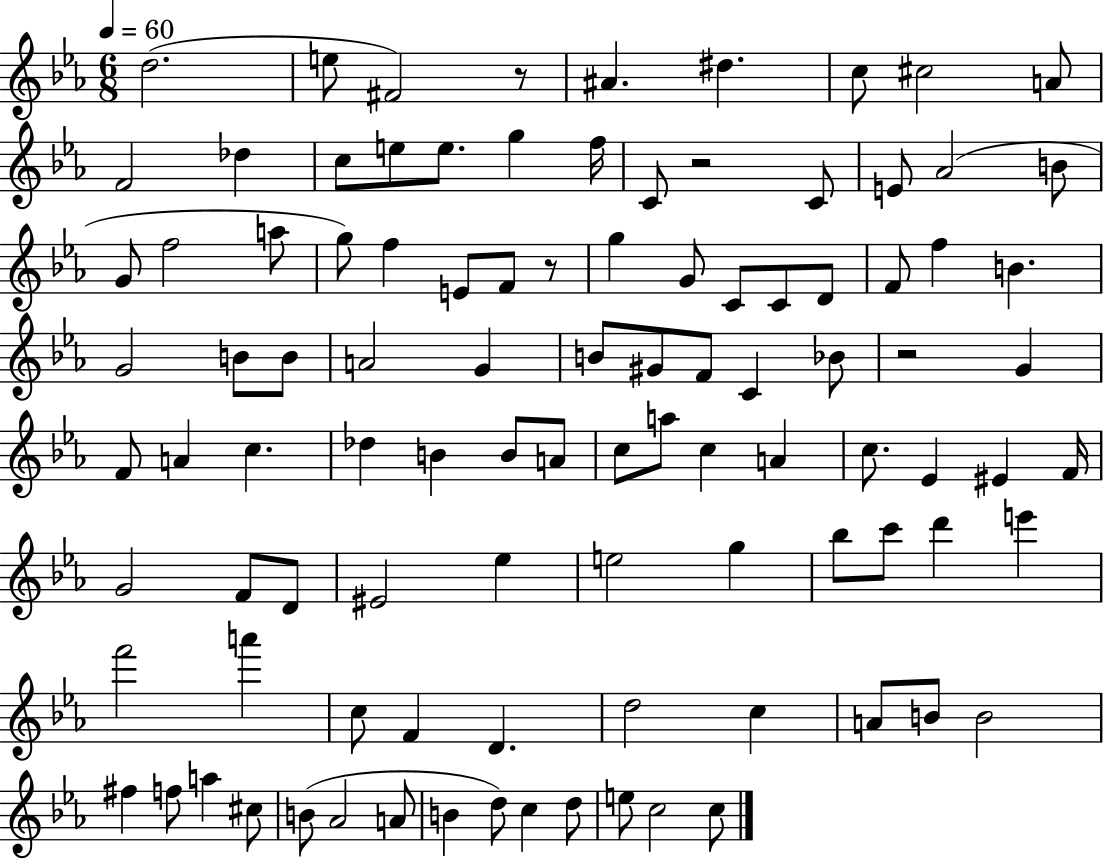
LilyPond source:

{
  \clef treble
  \numericTimeSignature
  \time 6/8
  \key ees \major
  \tempo 4 = 60
  d''2.( | e''8 fis'2) r8 | ais'4. dis''4. | c''8 cis''2 a'8 | \break f'2 des''4 | c''8 e''8 e''8. g''4 f''16 | c'8 r2 c'8 | e'8 aes'2( b'8 | \break g'8 f''2 a''8 | g''8) f''4 e'8 f'8 r8 | g''4 g'8 c'8 c'8 d'8 | f'8 f''4 b'4. | \break g'2 b'8 b'8 | a'2 g'4 | b'8 gis'8 f'8 c'4 bes'8 | r2 g'4 | \break f'8 a'4 c''4. | des''4 b'4 b'8 a'8 | c''8 a''8 c''4 a'4 | c''8. ees'4 eis'4 f'16 | \break g'2 f'8 d'8 | eis'2 ees''4 | e''2 g''4 | bes''8 c'''8 d'''4 e'''4 | \break f'''2 a'''4 | c''8 f'4 d'4. | d''2 c''4 | a'8 b'8 b'2 | \break fis''4 f''8 a''4 cis''8 | b'8( aes'2 a'8 | b'4 d''8) c''4 d''8 | e''8 c''2 c''8 | \break \bar "|."
}